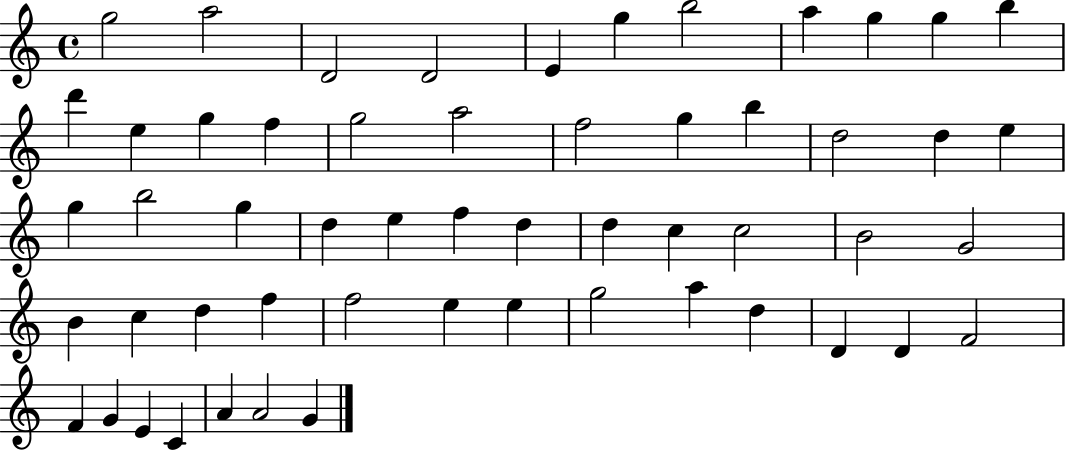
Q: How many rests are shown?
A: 0